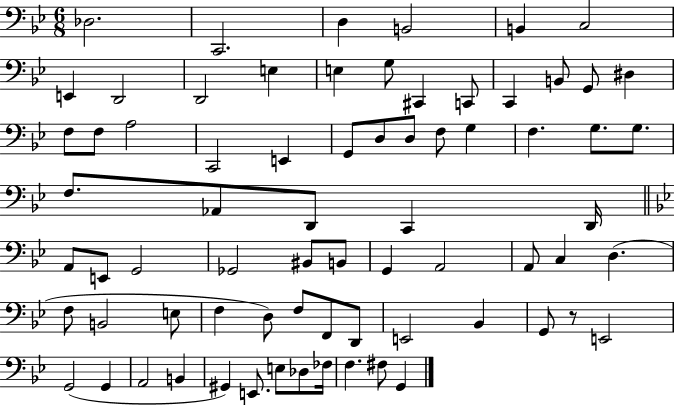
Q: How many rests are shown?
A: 1